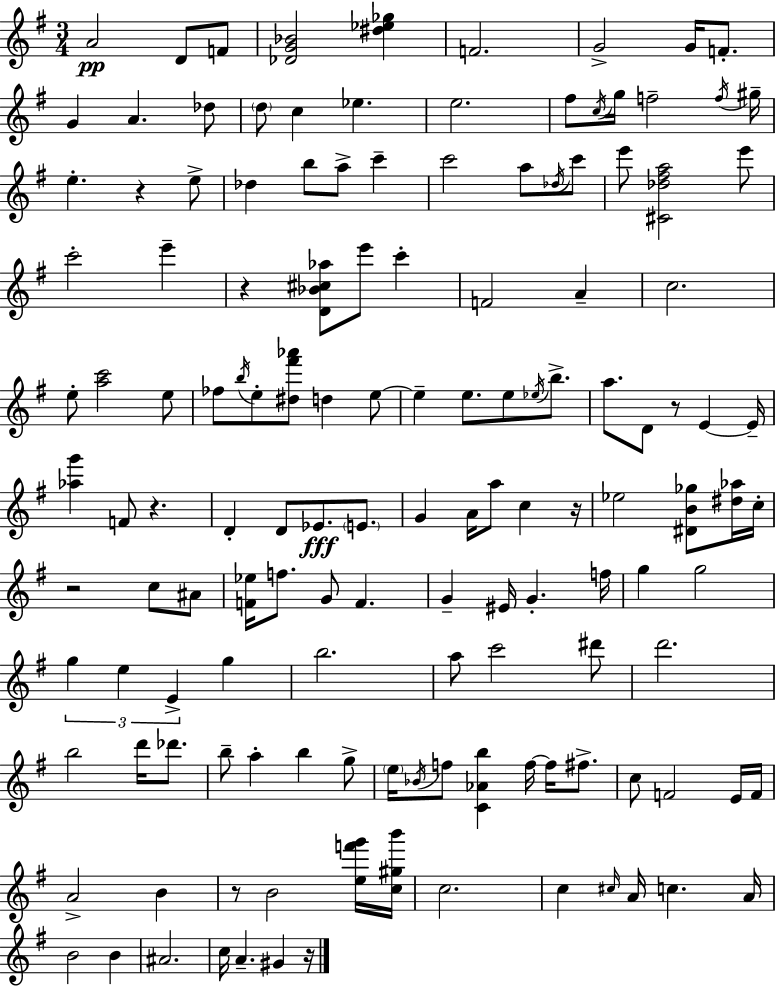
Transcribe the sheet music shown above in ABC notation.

X:1
T:
M:3/4
L:1/8
K:G
!pp!A4 D =F | [_DG_B]4 [^d_e_g]2 | =F6 | !accent!G4 G/2 .=F3/2 |
G2 A3 _d | d c2 _e3 | e6 | f {/c/2} g/2 !tenuto!=f4 {/=f/2} !tenuto!^g/2 |
.e3 z2 !accent!e | _d2 b !accent!a !tenuto!c'2 | c'4 a {/_d/2} c' | e' [^C_dfa]4 e' |
.c'4 !tenuto!e'2 | z2 [D_B^c_a] e' .=c'2 | =F4 !tenuto!A2 | c6 |
.e [ac']4 e | _f {/b/2} .e [^d^f'_a'] =d2 e- | !tenuto!e2 e3/2 e {/_e/2} !accent!b3/2 | a3/2 D z E2- !tenuto!E/2 |
[_ag']2 =F z3 | .D2 D !fff!_E3/2 =E3/2 | G2 A/2 a c2 z/2 | _e4 [^DB_g] [^d_a]/2 .c/2 |
z4 c ^A | [=F_e]/2 =f3/2 G =F3 | !tenuto!G2 ^E/2 .G3 =f/2 | g2 g4 |
(3g2 e2 !accent!E2 g2 | b6 | a c'4 ^d' | d'6 |
b4 d'/2 _d'3/2 | !tenuto!b .a2 b2 !accent!g | e/2 {/_B/2} =f [C_A=b]2 =f/2- =f/2 !accent!^f3/2 | c =F4 E/2 =F/2 |
!accent!A4 B2 | z B4 [e=f'g']/2 [c^gb']/2 | c6 | c2 {^c/2} A/2 =c3 A/2 |
B4 B2 | ^A6 | c/2 !tenuto!A3 ^G2 z/2 |]